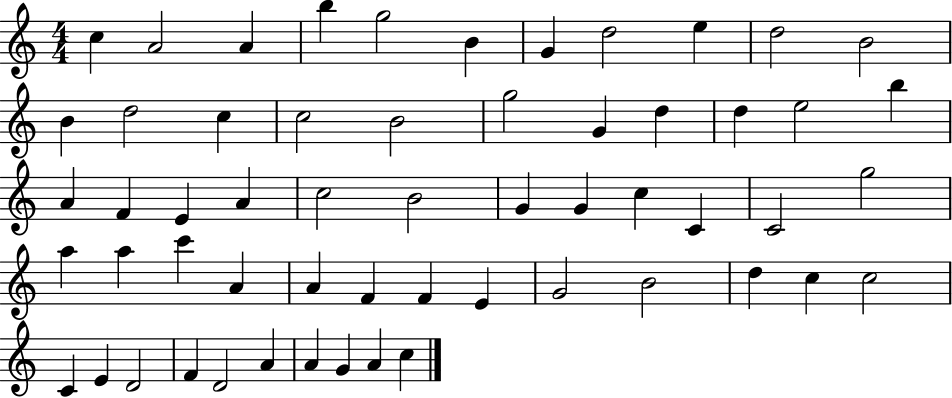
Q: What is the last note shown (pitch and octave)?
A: C5